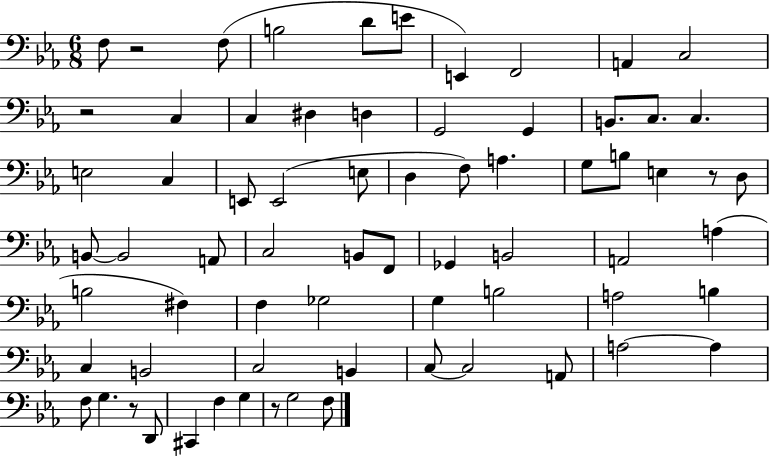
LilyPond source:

{
  \clef bass
  \numericTimeSignature
  \time 6/8
  \key ees \major
  f8 r2 f8( | b2 d'8 e'8 | e,4) f,2 | a,4 c2 | \break r2 c4 | c4 dis4 d4 | g,2 g,4 | b,8. c8. c4. | \break e2 c4 | e,8 e,2( e8 | d4 f8) a4. | g8 b8 e4 r8 d8 | \break b,8~ b,2 a,8 | c2 b,8 f,8 | ges,4 b,2 | a,2 a4( | \break b2 fis4) | f4 ges2 | g4 b2 | a2 b4 | \break c4 b,2 | c2 b,4 | c8~ c2 a,8 | a2~ a4 | \break f8 g4. r8 d,8 | cis,4 f4 g4 | r8 g2 f8 | \bar "|."
}